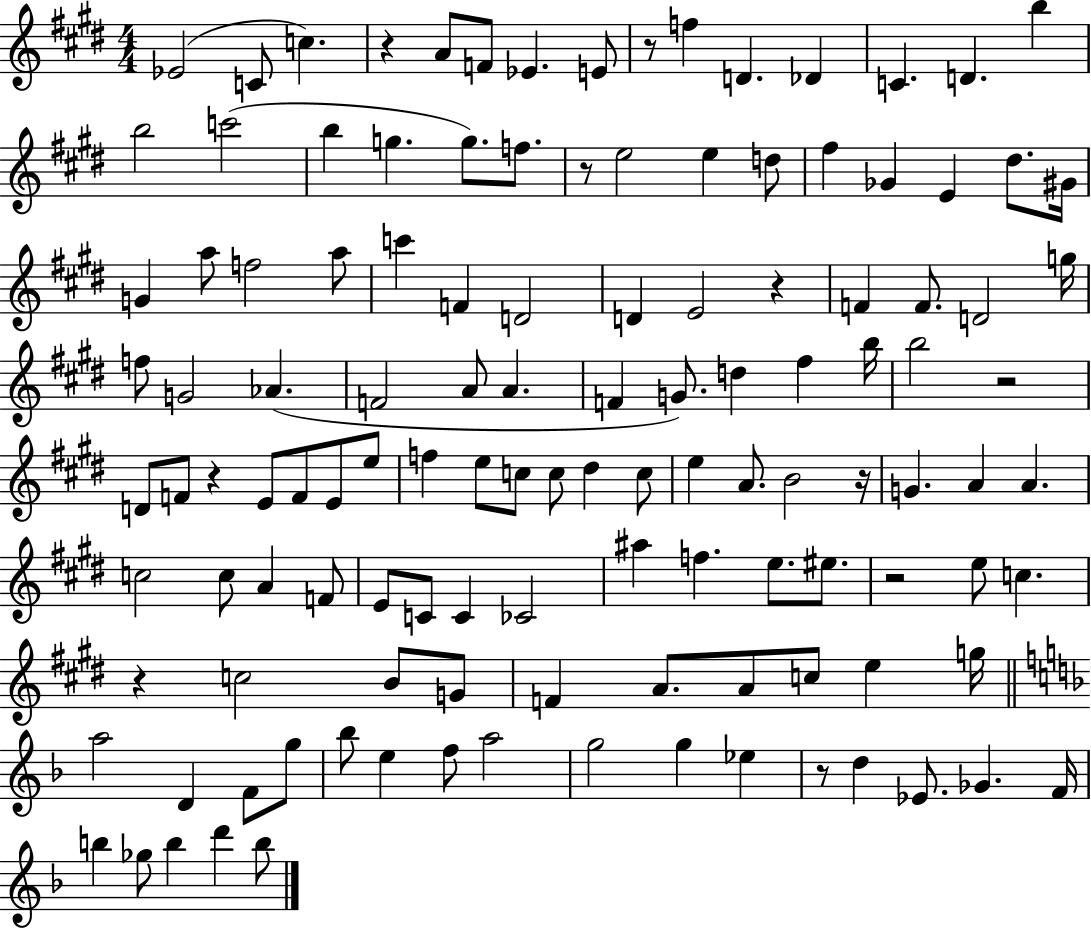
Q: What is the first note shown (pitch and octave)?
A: Eb4